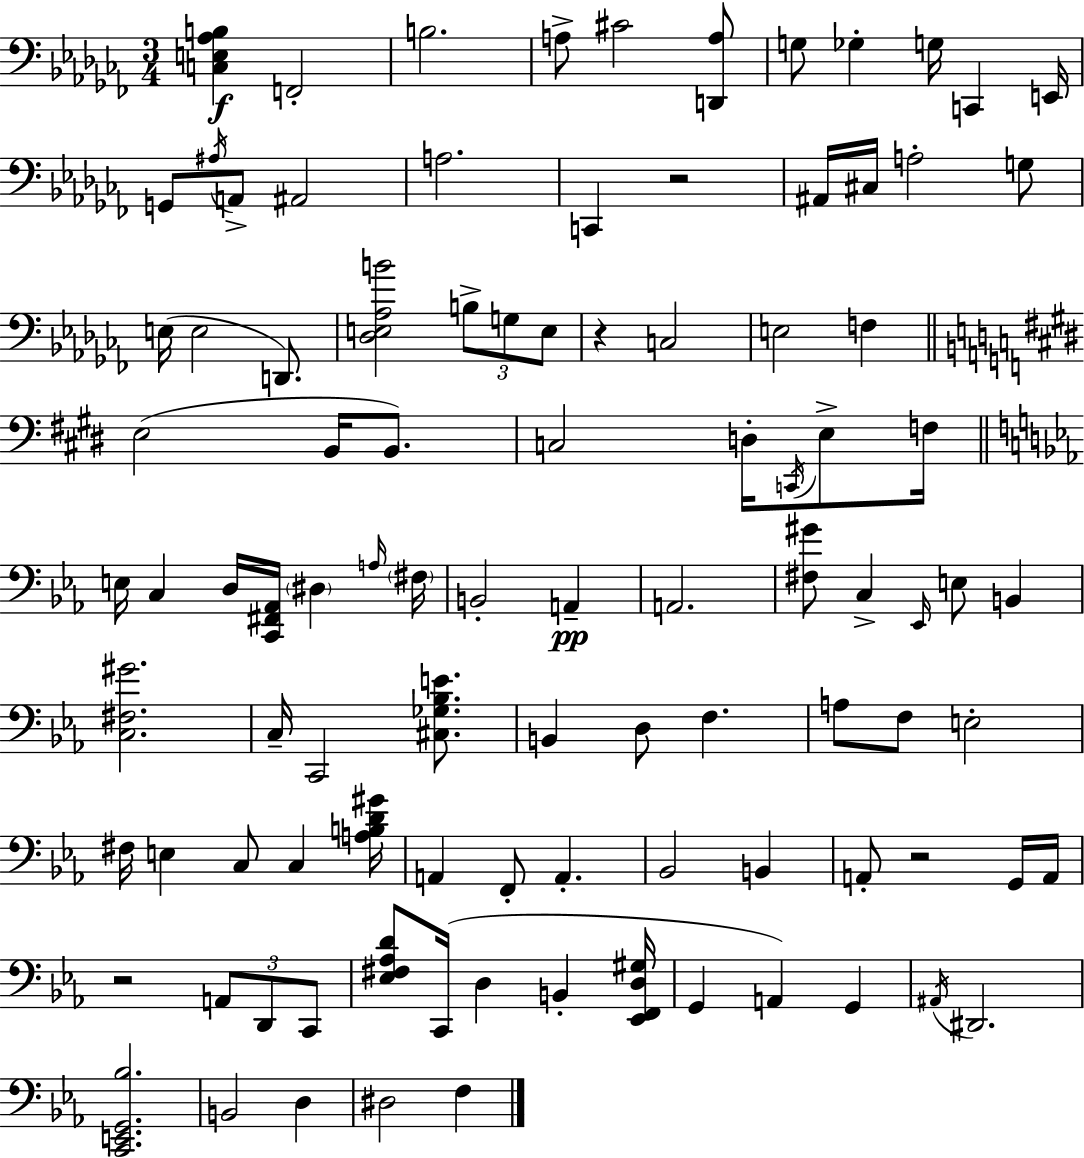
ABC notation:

X:1
T:
M:3/4
L:1/8
K:Abm clef=bass
!f![=C,=E,A,=B,]2 .=F,,4 | =B,6 | !accent!=A, ^C4 [=D,,=A,] | =G, ._G,2 =G,/2 =C,,2 =E,,/2 |
=G,, {/^A,/2} !accent!=A,, ^A,,4 | =A,6 | =C,,2 z4 | ^A,,/2 ^C,/2 .=A,4 =G, |
(=E,/2 =E,4 =D,,3/2) | [D,=E,A,=B]4 (3!accent!=B, =G, =E, | z2 =C,4 | =E,4 =F,2 ||
K:E clef=bass
(E,4 B,,/2 B,,3/2) | =C,4 .=D,/2 {/=C,,/2} !accent!E, =F,/2 ||
K:Eb clef=bass
=E,/2 C,2 D,/2 [C,,^F,,A,,]/2 ^D,2 {=A,/2} ^F,/2 | .=B,,4 !pp!!tenuto!=A,,2 | =A,,6 | [^F,^G] !accent!C,2 {E,,/2} =E, =B,,2 |
[C,^F,^G]6 | !tenuto!C,/2 C,,4 [^C,_G,B,=E]3/2 | =B,,2 D, F,3 | =A, F, .=E,4 |
^F,/2 =E,2 C, C,2 [=A,=B,D^G]/2 | =A,,2 .F,, .=A,,3 | B,,4 =B,,2 | .=A,, z4 G,,/2 =A,,/2 |
z4 (3=A,, D,, C,, | [E,^F,A,D] (C,,/2 D,2 .=B,,2 [E,,=F,,D,^G,]/2 | G,,2 =A,,2) G,,2 | {/^A,,/2} ^D,,6 |
[C,,=E,,G,,B,]6 | =B,,4 D,2 | ^D,4 F,2 |]